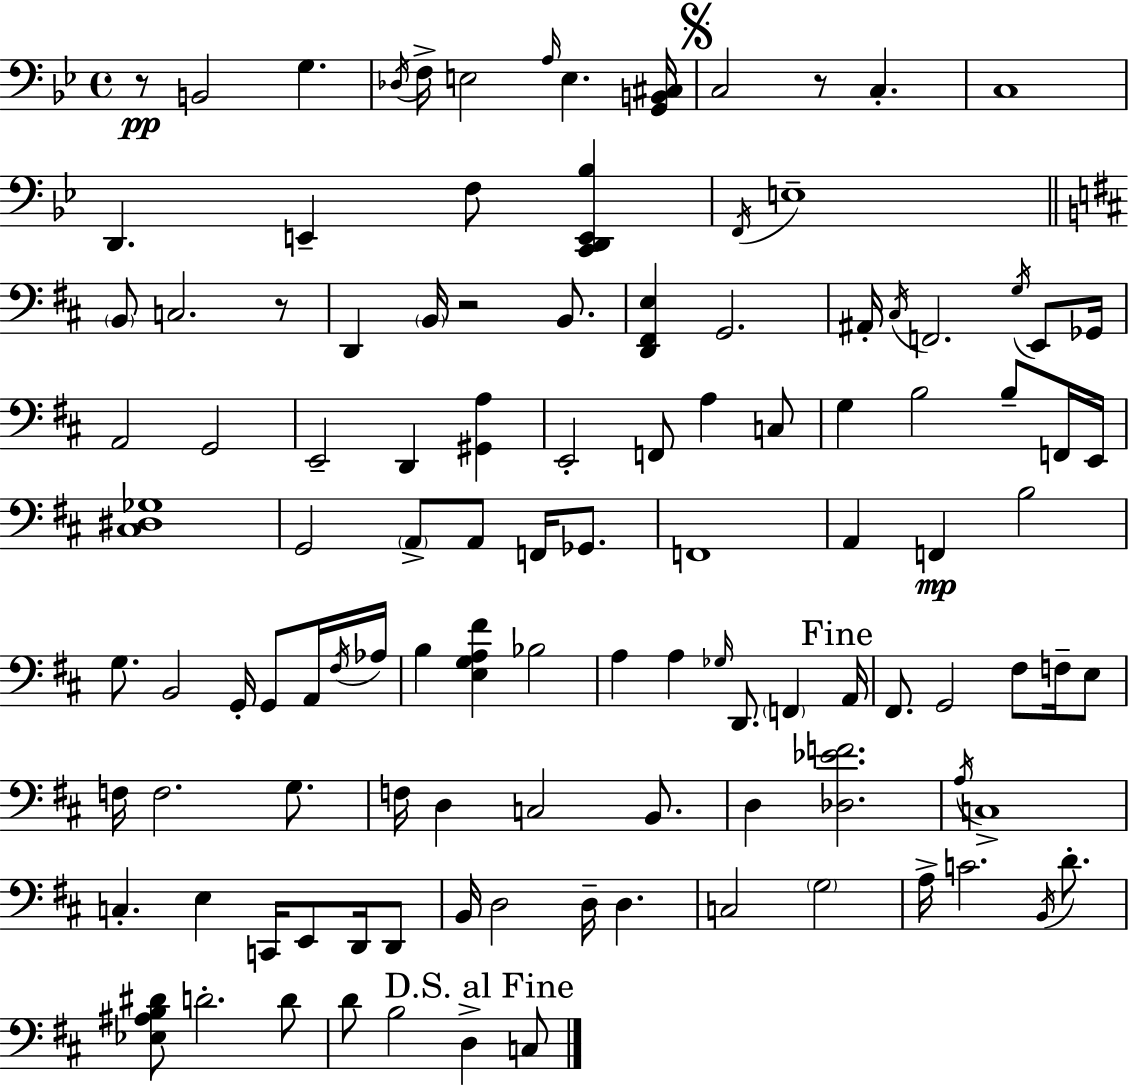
R/e B2/h G3/q. {Db3/s} F3/s E3/h {A3/s} E3/q. [G2,B2,C#3]/s C3/h R/e C3/q. C3/w D2/q. E2/q F3/e [C2,D2,E2,Bb3]/q {F2/s} E3/w B2/e C3/h. R/e D2/q B2/s R/h B2/e. [D2,F#2,E3]/q G2/h. A#2/s {C#3/s} F2/h. {G3/s} E2/e Gb2/s A2/h G2/h E2/h D2/q [G#2,A3]/q E2/h F2/e A3/q C3/e G3/q B3/h B3/e F2/s E2/s [C#3,D#3,Gb3]/w G2/h A2/e A2/e F2/s Gb2/e. F2/w A2/q F2/q B3/h G3/e. B2/h G2/s G2/e A2/s {F#3/s} Ab3/s B3/q [E3,G3,A3,F#4]/q Bb3/h A3/q A3/q {Gb3/s} D2/e. F2/q A2/s F#2/e. G2/h F#3/e F3/s E3/e F3/s F3/h. G3/e. F3/s D3/q C3/h B2/e. D3/q [Db3,Eb4,F4]/h. {A3/s} C3/w C3/q. E3/q C2/s E2/e D2/s D2/e B2/s D3/h D3/s D3/q. C3/h G3/h A3/s C4/h. {B2/s} D4/e. [Eb3,A#3,B3,D#4]/e D4/h. D4/e D4/e B3/h D3/q C3/e